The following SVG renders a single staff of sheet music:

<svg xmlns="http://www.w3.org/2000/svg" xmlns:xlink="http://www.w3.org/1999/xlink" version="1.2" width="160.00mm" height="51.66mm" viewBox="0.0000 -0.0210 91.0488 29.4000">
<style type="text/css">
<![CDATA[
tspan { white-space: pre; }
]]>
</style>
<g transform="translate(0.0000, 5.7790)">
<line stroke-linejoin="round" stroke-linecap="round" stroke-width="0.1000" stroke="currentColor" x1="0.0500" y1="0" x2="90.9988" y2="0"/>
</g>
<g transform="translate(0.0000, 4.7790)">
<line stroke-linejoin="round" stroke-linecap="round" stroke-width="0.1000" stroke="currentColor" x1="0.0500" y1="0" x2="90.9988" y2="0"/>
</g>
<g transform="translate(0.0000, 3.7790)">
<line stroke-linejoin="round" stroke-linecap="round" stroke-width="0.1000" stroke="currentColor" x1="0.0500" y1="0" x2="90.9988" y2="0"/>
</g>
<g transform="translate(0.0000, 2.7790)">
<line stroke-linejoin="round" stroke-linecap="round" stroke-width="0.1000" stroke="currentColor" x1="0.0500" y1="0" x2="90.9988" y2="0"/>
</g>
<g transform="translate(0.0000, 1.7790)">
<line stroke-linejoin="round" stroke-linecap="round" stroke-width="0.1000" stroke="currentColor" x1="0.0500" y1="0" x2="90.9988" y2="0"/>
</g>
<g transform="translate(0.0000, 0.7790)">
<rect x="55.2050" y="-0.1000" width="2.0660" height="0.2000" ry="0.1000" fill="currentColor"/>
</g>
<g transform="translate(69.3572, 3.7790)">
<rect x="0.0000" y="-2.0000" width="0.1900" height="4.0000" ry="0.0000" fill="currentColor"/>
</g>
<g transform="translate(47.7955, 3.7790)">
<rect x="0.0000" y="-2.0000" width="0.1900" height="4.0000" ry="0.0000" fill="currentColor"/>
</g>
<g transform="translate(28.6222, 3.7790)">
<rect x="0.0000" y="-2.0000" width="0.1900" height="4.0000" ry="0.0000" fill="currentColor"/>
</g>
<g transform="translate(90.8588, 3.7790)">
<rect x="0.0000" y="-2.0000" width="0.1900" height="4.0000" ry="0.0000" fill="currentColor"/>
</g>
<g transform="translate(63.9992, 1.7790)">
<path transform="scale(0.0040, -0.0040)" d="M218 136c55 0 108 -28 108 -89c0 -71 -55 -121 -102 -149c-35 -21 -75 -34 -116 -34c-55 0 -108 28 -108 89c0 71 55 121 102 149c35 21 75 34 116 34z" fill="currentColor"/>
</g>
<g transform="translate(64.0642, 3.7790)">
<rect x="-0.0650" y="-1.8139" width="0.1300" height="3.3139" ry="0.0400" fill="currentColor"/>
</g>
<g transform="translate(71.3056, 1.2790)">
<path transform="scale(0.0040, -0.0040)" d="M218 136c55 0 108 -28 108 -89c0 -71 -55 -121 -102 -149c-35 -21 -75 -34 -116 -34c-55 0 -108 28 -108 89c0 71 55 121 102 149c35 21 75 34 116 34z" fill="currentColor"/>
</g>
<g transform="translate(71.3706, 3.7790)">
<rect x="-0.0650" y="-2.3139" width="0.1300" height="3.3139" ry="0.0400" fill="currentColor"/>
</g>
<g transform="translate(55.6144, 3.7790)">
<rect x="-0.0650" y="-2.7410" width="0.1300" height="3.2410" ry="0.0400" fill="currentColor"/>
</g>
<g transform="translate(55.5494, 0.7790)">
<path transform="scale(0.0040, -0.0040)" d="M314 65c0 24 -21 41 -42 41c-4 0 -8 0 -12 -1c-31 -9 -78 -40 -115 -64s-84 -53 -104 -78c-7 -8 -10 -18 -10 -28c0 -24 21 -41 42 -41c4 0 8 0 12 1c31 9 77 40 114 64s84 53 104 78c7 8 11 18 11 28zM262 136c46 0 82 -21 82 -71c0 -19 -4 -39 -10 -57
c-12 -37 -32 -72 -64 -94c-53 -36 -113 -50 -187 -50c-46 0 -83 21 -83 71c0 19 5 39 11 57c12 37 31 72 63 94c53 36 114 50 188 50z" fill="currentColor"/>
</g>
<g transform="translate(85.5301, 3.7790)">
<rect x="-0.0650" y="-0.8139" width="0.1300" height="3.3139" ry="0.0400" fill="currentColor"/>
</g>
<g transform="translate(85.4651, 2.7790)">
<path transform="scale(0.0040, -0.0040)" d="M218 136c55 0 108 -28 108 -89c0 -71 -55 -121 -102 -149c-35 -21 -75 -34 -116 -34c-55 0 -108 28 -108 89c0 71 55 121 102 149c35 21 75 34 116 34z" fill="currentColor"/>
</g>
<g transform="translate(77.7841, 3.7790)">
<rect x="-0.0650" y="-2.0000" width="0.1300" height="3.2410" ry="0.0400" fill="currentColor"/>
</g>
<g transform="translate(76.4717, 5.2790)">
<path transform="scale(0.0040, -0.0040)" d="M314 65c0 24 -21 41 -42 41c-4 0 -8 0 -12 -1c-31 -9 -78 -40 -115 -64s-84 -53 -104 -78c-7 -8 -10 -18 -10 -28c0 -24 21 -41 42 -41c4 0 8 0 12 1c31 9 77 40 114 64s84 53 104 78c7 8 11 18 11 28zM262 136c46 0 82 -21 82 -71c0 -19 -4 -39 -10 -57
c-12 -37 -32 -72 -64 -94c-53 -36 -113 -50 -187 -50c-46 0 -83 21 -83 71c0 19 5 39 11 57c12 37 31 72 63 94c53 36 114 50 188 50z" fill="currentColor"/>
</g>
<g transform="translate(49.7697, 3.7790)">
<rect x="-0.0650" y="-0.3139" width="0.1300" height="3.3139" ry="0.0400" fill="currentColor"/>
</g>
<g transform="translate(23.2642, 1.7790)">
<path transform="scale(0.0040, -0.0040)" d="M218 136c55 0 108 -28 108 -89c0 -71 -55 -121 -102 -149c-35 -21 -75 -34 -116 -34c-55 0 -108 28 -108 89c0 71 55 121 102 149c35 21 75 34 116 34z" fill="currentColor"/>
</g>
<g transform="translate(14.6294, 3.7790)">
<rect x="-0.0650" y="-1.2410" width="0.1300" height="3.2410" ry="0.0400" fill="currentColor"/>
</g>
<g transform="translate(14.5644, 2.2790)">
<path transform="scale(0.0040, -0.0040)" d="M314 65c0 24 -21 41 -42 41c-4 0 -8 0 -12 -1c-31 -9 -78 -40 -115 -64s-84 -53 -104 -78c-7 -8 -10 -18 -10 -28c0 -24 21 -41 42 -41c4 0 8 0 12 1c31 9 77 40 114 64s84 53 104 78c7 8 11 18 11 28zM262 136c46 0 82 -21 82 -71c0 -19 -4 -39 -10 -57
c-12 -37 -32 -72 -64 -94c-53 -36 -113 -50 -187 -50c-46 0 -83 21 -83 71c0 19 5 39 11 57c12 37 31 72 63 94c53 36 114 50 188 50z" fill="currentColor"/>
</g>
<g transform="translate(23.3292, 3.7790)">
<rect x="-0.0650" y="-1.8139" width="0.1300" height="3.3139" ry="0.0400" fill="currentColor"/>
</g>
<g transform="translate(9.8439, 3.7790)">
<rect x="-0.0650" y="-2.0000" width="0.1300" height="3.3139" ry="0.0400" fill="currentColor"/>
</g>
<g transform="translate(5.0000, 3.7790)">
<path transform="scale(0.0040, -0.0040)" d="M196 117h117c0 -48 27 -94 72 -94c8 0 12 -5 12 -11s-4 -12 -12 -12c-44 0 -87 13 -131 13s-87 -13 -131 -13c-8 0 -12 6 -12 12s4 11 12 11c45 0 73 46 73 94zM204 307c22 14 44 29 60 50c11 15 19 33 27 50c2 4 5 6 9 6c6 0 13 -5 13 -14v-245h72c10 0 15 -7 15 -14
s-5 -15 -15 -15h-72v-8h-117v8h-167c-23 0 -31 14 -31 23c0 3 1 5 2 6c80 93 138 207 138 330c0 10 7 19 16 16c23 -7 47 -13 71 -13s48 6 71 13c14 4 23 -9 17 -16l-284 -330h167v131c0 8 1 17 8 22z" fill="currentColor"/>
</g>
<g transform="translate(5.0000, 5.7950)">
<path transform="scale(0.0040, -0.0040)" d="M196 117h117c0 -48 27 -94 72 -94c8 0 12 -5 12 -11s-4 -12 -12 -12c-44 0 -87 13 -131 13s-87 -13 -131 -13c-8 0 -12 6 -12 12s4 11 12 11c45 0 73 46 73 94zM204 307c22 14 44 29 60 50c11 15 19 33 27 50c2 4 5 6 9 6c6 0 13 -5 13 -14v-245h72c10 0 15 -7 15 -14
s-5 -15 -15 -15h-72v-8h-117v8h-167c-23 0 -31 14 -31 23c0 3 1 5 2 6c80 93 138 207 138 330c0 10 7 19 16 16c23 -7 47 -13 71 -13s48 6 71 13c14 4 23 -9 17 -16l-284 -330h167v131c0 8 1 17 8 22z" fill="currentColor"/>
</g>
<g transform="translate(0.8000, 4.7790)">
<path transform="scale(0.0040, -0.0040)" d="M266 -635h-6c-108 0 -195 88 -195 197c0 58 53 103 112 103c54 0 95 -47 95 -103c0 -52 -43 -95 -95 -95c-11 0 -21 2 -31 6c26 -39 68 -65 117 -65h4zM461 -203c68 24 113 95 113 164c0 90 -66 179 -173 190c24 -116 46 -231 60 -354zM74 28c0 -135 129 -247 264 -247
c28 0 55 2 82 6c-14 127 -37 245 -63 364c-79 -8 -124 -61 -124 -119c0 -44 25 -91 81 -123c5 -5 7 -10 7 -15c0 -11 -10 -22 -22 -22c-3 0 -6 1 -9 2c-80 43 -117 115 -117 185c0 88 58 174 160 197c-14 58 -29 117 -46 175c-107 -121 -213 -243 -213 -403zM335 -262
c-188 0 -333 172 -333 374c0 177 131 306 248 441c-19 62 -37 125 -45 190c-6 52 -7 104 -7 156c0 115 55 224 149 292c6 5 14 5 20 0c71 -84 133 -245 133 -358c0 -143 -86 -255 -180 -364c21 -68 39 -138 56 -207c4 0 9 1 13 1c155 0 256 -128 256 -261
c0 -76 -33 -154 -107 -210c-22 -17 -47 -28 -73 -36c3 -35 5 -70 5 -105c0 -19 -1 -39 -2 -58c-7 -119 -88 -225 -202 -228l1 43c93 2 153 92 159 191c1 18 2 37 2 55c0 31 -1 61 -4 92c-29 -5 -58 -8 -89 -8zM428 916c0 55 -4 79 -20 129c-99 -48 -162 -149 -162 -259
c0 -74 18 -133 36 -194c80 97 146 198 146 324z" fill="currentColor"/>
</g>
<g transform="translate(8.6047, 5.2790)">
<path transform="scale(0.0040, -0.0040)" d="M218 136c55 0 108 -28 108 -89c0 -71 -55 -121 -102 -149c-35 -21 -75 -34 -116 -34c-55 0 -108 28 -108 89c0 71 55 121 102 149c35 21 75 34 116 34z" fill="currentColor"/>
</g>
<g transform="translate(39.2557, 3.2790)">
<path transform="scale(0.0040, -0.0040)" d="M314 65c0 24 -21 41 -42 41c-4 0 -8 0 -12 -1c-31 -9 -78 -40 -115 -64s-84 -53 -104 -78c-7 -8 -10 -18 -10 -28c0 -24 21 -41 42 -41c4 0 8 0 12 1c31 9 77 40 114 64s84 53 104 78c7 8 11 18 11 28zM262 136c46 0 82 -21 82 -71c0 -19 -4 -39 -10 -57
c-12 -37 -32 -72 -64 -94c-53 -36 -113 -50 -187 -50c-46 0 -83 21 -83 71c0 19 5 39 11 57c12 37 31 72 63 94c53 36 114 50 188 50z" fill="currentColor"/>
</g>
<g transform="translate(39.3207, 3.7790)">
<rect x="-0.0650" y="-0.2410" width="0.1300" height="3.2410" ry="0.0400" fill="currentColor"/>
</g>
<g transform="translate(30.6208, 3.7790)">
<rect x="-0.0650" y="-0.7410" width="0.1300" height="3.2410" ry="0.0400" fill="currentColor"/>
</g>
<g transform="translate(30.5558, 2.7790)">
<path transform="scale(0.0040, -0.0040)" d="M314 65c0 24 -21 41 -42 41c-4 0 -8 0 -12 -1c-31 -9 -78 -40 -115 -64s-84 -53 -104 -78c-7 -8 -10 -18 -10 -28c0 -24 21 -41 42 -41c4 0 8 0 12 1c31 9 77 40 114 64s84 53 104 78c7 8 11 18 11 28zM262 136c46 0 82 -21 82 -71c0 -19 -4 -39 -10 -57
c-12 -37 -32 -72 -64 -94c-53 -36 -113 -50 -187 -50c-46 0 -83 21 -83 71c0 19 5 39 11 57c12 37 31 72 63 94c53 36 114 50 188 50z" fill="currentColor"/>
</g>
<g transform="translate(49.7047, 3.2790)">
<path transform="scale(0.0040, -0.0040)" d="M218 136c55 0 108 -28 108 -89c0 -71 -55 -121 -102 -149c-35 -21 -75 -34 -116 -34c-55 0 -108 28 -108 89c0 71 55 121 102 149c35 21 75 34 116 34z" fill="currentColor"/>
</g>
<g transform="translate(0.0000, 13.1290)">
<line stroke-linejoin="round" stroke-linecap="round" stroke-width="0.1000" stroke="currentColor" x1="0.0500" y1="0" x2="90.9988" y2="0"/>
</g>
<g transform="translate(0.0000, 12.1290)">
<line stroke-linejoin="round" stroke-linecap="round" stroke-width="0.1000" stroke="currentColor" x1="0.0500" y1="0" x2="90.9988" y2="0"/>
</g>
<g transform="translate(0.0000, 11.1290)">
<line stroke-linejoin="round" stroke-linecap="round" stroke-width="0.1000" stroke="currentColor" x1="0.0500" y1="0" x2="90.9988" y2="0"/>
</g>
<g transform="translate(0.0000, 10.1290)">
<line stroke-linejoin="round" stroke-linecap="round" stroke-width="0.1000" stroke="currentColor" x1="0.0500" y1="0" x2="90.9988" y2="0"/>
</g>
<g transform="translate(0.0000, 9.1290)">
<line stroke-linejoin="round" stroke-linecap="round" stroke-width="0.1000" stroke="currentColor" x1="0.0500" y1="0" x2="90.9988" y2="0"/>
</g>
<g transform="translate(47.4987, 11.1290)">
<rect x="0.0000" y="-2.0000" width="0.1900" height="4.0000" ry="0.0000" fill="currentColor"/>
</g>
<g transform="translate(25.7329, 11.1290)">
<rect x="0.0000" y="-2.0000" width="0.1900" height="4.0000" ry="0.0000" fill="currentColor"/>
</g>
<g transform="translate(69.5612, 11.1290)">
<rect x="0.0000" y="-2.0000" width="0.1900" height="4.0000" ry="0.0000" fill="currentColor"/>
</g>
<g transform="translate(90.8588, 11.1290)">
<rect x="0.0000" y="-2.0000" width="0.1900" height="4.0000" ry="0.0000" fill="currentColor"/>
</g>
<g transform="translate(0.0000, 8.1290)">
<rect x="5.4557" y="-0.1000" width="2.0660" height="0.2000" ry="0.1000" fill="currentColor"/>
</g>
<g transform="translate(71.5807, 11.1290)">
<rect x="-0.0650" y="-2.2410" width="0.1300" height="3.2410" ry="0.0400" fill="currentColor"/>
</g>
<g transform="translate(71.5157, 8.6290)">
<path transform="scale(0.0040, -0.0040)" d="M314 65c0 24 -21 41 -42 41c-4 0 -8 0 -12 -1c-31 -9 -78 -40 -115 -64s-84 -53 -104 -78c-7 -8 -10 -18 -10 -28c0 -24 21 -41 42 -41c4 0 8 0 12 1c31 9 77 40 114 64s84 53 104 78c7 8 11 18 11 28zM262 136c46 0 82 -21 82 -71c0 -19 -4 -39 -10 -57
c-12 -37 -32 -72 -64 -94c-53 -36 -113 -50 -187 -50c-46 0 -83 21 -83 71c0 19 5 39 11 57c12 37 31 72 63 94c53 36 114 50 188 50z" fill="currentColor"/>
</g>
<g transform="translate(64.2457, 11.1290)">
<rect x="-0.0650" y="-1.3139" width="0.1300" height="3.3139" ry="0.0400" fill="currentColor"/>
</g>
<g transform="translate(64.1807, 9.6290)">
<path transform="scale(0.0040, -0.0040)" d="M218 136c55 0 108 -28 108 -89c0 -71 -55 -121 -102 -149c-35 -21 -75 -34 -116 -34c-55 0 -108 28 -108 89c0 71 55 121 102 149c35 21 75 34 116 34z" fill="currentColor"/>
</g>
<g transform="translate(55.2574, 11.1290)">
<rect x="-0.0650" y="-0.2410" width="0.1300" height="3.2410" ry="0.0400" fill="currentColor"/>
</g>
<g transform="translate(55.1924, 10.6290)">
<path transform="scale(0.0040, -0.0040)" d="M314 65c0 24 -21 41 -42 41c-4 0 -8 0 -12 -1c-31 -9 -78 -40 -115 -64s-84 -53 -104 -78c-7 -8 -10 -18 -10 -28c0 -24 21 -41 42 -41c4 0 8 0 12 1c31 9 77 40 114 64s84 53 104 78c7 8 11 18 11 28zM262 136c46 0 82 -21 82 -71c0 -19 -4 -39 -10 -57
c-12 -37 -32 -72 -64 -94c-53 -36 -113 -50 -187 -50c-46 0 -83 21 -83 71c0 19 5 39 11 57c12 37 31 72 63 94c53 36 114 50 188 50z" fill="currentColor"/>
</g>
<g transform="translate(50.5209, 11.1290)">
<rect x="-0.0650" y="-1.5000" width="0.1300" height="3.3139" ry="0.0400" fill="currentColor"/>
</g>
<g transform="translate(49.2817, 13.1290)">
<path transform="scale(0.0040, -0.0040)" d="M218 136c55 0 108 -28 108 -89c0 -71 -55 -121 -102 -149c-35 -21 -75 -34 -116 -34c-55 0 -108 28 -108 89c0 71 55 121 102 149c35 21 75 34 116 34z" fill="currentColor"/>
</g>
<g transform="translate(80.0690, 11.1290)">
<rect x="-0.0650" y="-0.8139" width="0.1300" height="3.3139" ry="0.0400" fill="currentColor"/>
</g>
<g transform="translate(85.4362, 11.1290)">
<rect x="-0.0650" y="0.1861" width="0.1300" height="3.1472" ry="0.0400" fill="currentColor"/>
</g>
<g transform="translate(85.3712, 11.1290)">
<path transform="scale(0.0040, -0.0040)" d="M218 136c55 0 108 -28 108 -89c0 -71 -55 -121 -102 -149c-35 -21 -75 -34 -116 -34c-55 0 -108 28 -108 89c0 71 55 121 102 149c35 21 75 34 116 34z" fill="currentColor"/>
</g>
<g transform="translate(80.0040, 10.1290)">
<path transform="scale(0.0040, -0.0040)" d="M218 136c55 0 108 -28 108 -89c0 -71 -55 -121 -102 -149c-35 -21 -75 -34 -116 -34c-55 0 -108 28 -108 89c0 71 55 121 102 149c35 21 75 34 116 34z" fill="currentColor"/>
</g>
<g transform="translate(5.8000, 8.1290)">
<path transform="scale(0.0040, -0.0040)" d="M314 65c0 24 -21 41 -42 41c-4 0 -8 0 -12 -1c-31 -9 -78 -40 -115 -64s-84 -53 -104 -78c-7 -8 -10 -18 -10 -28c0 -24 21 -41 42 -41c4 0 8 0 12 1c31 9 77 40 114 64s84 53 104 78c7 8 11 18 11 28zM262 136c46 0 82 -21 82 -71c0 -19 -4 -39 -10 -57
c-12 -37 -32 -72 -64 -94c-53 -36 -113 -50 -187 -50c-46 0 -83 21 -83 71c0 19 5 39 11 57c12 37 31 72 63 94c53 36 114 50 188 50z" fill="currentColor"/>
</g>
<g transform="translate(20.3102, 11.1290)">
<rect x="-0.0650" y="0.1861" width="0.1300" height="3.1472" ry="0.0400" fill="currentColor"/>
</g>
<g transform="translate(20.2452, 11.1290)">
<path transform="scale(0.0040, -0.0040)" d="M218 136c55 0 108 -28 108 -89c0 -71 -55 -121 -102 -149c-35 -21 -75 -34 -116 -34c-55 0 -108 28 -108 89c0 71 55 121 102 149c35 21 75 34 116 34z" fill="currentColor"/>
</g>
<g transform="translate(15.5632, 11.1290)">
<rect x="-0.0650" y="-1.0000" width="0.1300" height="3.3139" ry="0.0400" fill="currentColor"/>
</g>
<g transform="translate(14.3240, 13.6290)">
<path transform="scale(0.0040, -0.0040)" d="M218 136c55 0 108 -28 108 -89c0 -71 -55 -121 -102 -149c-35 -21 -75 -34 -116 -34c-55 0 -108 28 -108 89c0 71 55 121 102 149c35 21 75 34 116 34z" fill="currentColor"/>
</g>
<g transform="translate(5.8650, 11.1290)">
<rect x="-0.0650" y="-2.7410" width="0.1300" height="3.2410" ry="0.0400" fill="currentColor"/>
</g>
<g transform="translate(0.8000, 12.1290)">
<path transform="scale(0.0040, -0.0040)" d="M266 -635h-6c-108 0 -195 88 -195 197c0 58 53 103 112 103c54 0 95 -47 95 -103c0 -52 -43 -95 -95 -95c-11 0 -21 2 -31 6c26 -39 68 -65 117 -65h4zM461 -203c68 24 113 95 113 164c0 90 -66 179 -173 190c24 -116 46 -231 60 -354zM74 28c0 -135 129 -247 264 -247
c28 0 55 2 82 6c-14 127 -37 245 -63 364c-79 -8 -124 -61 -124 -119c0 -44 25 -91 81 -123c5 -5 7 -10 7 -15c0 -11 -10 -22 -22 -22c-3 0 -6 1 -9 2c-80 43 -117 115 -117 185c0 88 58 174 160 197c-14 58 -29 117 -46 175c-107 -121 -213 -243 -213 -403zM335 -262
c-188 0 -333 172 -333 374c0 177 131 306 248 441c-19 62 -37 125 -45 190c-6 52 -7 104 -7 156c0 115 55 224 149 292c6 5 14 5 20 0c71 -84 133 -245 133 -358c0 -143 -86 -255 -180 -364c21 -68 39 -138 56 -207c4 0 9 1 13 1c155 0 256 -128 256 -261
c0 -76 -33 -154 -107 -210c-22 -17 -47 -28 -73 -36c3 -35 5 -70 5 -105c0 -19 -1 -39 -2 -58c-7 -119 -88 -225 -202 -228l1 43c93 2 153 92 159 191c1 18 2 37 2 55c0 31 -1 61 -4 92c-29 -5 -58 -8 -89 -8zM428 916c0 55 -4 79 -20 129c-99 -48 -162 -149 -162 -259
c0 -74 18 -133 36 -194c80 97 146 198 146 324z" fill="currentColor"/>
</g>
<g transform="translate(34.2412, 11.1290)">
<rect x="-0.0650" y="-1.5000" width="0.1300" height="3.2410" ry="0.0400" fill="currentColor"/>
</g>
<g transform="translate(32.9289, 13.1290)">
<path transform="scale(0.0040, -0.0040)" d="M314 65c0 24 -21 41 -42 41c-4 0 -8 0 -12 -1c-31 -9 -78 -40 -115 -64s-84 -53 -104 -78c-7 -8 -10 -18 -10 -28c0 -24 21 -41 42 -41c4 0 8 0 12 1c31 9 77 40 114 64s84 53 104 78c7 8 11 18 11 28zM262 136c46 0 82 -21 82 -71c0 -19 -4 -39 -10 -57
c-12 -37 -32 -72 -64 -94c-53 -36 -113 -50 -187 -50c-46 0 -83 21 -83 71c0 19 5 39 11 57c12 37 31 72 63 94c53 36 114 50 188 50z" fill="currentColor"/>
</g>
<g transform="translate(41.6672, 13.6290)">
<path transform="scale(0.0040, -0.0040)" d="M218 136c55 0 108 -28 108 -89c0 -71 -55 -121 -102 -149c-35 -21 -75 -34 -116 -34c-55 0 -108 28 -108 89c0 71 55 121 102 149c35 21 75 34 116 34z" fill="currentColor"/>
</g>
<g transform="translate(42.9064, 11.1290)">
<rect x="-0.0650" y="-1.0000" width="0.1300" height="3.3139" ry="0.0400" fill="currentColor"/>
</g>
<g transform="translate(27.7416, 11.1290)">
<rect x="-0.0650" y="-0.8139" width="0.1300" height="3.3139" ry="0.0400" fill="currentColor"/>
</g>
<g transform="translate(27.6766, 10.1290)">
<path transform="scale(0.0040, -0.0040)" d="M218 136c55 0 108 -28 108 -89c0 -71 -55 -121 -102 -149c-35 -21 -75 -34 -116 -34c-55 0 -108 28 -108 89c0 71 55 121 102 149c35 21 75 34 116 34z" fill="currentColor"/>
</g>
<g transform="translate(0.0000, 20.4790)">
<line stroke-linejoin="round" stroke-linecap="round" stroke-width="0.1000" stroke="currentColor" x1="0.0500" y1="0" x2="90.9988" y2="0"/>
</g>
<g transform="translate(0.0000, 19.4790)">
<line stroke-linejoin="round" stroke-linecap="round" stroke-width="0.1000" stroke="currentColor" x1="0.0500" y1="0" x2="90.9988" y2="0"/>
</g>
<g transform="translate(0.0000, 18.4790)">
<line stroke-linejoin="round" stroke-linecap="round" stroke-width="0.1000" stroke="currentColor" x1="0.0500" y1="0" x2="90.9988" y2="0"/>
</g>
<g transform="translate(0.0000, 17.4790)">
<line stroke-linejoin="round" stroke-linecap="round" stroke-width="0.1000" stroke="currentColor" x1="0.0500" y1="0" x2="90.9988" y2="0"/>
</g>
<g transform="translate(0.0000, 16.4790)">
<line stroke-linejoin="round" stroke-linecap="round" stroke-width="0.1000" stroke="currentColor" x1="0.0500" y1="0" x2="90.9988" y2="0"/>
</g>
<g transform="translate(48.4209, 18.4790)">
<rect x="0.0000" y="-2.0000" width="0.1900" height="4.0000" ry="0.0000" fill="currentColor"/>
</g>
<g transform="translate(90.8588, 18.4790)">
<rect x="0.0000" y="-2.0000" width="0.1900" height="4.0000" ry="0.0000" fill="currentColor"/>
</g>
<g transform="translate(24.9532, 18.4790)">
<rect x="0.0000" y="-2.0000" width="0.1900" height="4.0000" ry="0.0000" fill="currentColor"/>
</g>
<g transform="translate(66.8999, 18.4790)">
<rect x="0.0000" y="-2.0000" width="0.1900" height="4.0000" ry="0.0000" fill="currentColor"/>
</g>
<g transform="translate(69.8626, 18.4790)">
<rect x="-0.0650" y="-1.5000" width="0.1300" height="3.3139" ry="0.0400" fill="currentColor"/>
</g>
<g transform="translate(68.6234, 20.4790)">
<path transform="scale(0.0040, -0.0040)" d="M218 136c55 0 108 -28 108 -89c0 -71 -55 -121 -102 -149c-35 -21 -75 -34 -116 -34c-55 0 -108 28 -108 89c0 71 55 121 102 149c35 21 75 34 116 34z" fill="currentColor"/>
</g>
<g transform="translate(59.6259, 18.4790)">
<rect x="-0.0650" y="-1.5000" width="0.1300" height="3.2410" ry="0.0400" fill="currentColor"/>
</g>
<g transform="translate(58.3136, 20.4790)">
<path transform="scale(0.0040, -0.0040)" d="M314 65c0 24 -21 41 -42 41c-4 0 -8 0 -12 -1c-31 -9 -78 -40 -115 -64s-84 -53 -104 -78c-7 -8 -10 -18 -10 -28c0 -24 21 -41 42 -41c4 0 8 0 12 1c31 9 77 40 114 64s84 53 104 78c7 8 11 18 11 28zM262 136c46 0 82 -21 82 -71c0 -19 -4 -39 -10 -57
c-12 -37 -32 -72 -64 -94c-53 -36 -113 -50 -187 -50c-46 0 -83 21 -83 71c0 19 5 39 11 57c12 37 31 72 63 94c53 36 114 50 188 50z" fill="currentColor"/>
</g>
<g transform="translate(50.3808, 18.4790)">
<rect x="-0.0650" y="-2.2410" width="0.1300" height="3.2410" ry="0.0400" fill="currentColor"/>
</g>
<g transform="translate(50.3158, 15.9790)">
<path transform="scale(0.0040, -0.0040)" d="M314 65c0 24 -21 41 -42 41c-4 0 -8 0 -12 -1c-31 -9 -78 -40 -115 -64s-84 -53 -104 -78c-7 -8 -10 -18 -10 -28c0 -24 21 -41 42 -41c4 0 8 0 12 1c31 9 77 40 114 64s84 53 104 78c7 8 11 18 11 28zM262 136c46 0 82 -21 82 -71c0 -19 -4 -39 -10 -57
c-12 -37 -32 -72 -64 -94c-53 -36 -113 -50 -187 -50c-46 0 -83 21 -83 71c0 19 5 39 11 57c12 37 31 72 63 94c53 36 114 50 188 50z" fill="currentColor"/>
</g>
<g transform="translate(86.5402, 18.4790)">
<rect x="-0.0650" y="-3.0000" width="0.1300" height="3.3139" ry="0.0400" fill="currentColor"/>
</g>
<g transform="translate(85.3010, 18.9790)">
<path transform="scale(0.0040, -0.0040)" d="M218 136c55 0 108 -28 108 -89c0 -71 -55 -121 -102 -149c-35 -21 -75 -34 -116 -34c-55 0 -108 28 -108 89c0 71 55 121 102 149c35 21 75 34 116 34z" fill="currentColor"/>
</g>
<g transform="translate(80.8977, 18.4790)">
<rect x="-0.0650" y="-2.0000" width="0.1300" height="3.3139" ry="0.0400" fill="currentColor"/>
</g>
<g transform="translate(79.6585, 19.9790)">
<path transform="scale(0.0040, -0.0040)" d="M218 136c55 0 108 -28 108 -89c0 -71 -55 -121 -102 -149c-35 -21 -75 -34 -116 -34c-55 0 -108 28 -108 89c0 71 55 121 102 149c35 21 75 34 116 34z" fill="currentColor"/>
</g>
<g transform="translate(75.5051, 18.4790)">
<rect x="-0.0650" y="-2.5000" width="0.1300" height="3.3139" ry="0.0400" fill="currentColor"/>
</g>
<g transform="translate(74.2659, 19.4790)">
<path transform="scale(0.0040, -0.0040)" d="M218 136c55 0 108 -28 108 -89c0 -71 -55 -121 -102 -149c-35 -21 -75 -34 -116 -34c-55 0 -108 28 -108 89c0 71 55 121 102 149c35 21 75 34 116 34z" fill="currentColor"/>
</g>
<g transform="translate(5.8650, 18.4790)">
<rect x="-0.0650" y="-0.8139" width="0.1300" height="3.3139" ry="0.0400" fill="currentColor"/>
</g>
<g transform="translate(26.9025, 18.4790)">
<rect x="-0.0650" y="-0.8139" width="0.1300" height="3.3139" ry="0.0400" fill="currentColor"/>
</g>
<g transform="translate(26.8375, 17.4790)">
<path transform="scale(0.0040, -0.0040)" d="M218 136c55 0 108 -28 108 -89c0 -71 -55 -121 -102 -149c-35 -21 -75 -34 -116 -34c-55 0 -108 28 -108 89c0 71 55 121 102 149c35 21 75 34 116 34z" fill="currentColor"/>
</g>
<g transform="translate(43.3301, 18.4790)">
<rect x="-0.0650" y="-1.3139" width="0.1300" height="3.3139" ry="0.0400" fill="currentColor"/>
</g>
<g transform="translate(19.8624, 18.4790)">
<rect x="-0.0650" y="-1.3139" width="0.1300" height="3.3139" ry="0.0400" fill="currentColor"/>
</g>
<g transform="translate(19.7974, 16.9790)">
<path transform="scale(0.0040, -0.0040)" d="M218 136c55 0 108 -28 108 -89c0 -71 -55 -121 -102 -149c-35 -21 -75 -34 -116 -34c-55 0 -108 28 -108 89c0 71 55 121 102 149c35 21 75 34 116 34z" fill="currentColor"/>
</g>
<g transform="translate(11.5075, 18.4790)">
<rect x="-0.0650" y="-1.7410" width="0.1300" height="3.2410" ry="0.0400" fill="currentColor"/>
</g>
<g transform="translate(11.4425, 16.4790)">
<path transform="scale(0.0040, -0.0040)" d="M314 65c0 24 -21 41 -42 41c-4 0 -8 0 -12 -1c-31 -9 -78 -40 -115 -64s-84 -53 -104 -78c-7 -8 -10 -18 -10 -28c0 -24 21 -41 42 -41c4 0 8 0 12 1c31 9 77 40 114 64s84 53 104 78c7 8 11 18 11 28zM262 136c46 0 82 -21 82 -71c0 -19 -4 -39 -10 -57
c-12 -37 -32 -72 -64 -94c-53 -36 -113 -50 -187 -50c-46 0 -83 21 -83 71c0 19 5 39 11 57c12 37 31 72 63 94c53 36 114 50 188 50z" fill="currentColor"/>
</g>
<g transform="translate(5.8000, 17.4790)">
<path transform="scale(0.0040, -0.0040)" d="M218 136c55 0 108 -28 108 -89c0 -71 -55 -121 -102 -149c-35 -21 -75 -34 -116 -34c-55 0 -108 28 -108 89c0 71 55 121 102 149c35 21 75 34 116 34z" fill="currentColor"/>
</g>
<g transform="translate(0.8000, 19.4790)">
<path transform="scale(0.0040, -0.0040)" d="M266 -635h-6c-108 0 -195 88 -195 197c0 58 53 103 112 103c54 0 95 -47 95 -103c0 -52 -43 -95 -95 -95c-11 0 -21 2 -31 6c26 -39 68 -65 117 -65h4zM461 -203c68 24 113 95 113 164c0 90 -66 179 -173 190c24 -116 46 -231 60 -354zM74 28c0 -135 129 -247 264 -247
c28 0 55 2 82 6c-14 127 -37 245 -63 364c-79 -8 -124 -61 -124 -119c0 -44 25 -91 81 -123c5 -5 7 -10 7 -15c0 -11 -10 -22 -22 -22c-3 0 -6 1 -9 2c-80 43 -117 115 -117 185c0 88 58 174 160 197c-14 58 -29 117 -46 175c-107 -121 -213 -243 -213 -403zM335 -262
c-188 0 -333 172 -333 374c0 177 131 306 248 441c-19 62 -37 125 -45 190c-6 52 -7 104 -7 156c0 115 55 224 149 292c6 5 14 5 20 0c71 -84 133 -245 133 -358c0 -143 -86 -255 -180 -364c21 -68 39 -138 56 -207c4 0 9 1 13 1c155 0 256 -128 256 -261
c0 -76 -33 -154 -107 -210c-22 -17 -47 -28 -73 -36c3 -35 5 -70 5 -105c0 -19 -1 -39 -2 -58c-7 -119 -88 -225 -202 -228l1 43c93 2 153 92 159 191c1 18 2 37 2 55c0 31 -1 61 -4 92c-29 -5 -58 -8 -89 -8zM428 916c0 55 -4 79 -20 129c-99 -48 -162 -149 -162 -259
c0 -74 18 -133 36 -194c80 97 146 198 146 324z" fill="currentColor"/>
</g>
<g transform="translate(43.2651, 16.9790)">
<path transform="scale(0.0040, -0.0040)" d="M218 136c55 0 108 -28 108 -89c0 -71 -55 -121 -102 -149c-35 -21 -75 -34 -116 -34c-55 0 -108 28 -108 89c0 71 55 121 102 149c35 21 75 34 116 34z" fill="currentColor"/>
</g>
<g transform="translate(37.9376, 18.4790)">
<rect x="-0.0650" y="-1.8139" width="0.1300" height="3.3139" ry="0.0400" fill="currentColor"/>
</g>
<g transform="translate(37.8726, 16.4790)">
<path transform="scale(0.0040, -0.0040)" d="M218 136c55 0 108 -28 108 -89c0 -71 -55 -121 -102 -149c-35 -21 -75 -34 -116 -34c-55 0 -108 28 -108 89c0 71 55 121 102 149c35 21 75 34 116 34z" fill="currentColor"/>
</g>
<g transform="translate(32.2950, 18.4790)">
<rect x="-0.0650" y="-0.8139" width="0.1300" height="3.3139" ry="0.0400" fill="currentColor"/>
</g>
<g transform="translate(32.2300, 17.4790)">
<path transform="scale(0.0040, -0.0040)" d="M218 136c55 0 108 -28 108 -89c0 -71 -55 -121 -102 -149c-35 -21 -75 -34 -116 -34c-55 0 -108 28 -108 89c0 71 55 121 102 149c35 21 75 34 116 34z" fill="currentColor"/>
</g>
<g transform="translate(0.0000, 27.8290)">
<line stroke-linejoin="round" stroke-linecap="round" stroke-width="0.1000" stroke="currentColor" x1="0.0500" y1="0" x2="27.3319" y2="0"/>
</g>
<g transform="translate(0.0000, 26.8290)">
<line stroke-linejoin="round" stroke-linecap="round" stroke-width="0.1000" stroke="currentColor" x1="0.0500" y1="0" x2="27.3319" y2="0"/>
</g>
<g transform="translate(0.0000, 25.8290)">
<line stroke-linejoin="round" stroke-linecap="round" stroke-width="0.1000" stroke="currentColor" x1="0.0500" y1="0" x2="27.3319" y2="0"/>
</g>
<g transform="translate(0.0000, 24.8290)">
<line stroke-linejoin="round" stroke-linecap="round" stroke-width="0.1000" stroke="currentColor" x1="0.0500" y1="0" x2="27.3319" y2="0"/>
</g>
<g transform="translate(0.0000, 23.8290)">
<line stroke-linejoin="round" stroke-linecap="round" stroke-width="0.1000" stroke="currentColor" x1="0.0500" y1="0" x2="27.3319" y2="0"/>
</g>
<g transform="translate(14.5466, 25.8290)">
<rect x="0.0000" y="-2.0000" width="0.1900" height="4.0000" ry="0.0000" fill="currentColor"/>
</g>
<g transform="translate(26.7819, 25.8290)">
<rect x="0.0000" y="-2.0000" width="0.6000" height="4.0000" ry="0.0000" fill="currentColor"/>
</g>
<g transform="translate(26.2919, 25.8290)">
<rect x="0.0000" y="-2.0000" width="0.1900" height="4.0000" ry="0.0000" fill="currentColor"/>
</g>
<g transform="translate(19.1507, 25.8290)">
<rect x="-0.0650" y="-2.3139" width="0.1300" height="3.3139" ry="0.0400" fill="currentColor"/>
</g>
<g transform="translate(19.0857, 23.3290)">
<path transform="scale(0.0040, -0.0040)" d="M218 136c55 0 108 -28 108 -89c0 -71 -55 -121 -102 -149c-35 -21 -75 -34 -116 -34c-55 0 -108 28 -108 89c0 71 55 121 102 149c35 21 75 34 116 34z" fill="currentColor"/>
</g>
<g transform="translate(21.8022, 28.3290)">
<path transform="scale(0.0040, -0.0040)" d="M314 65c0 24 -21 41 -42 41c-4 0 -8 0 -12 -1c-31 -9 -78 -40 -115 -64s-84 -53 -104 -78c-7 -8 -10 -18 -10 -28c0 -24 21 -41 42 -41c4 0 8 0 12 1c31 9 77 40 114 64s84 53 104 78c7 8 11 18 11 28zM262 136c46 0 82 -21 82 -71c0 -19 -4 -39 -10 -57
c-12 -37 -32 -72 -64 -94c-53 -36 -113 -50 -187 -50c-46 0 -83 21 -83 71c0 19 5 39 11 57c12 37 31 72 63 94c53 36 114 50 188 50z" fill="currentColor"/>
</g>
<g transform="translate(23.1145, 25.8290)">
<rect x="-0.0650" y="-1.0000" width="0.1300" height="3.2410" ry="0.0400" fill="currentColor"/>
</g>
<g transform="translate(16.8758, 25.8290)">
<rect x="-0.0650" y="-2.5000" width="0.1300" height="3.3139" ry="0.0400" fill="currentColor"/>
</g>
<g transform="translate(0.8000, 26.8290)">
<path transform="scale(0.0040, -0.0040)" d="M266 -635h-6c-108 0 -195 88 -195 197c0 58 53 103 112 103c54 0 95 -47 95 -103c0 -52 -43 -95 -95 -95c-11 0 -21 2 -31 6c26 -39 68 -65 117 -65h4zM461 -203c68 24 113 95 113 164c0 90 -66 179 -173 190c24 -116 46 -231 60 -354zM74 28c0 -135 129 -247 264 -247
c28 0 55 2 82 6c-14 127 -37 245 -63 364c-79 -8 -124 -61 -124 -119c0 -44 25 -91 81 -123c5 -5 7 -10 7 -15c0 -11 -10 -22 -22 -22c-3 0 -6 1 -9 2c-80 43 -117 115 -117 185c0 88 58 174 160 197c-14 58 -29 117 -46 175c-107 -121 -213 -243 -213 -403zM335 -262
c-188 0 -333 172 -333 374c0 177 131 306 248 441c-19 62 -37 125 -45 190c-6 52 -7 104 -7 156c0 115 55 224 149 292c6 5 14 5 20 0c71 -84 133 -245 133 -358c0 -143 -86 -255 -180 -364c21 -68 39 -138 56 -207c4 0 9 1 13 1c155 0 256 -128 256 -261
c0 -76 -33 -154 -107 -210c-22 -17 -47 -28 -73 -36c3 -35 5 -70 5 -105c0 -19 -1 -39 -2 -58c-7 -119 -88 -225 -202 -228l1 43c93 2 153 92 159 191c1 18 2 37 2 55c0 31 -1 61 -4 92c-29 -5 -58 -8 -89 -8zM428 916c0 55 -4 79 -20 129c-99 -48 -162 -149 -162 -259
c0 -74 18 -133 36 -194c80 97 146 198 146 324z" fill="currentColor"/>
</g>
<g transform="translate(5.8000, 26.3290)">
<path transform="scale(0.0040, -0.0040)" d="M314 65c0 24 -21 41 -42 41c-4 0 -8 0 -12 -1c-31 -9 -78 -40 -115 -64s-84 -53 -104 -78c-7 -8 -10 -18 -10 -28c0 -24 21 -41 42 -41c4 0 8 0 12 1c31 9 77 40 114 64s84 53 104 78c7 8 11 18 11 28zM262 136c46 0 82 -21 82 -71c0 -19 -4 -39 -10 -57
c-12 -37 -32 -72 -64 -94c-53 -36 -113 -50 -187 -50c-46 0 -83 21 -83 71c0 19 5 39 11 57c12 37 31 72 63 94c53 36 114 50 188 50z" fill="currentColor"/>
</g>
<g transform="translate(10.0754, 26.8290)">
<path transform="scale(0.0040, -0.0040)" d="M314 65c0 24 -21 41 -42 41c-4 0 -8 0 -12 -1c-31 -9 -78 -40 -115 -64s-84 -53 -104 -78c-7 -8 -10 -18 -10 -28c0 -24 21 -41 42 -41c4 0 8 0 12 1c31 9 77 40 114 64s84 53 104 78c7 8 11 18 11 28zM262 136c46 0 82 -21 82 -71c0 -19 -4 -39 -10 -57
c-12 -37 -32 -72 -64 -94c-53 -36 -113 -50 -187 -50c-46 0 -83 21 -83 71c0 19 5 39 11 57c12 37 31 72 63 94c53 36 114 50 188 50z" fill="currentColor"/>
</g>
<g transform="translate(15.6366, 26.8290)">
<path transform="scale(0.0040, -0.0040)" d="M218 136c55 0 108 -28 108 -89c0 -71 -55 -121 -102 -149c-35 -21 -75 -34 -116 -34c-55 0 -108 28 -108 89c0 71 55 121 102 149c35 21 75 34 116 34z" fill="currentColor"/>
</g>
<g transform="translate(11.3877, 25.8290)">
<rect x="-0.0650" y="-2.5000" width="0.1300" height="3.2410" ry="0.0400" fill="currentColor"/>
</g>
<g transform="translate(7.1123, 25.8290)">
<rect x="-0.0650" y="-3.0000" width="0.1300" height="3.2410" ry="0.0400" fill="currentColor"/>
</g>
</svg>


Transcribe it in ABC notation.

X:1
T:
M:4/4
L:1/8
K:C
F2 e4 f2 | d4 c4 | c2 a4 f2 | g2 F4 d2 |
a4 D2 B2 | d2 E4 D2 | E2 c4 e2 | g4 d2 B2 |
d2 f4 e2 | d2 d2 f2 e2 | g4 E4 | E2 G2 F2 A2 |
A4 G4 | G2 g2 D4 |]